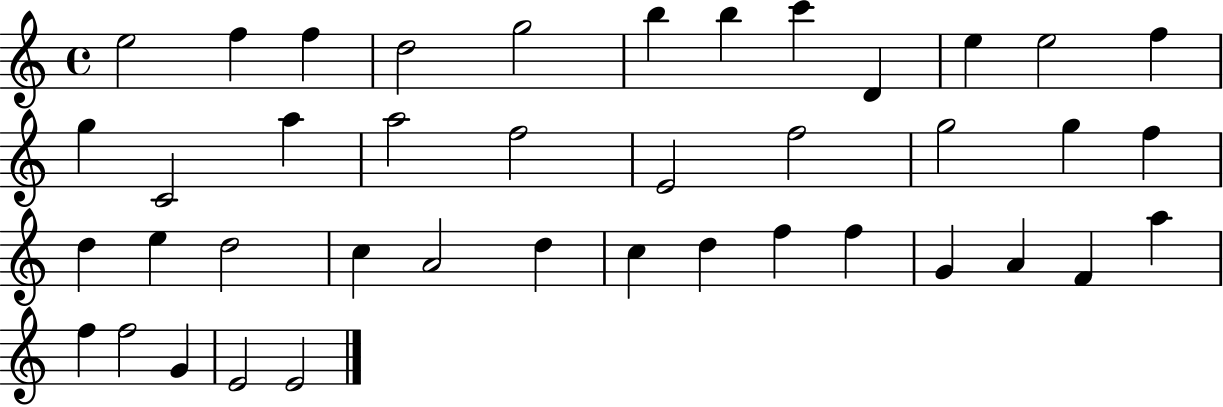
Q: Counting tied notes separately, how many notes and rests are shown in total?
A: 41